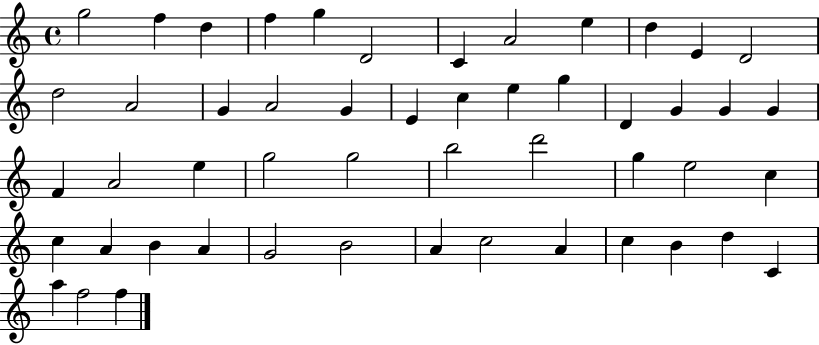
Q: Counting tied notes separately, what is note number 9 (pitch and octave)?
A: E5